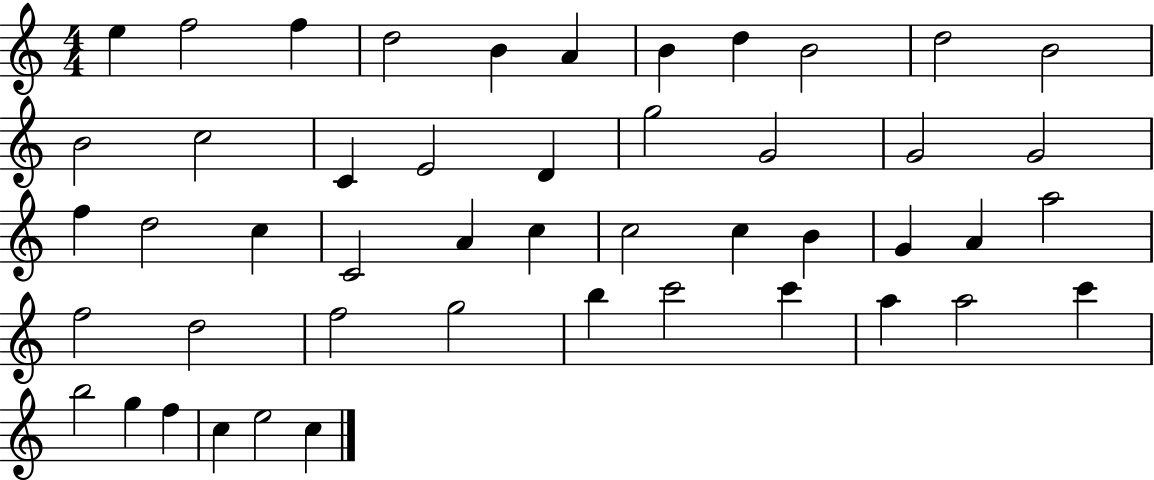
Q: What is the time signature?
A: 4/4